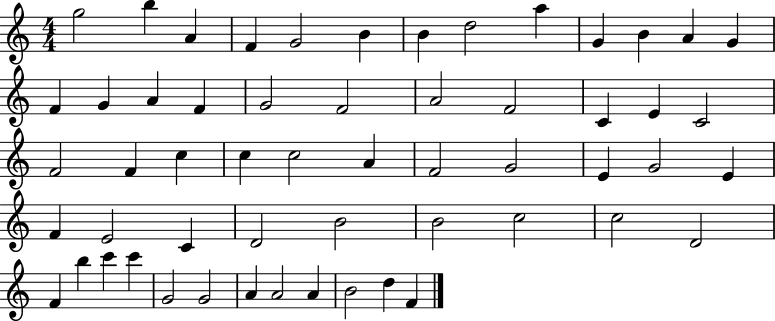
G5/h B5/q A4/q F4/q G4/h B4/q B4/q D5/h A5/q G4/q B4/q A4/q G4/q F4/q G4/q A4/q F4/q G4/h F4/h A4/h F4/h C4/q E4/q C4/h F4/h F4/q C5/q C5/q C5/h A4/q F4/h G4/h E4/q G4/h E4/q F4/q E4/h C4/q D4/h B4/h B4/h C5/h C5/h D4/h F4/q B5/q C6/q C6/q G4/h G4/h A4/q A4/h A4/q B4/h D5/q F4/q